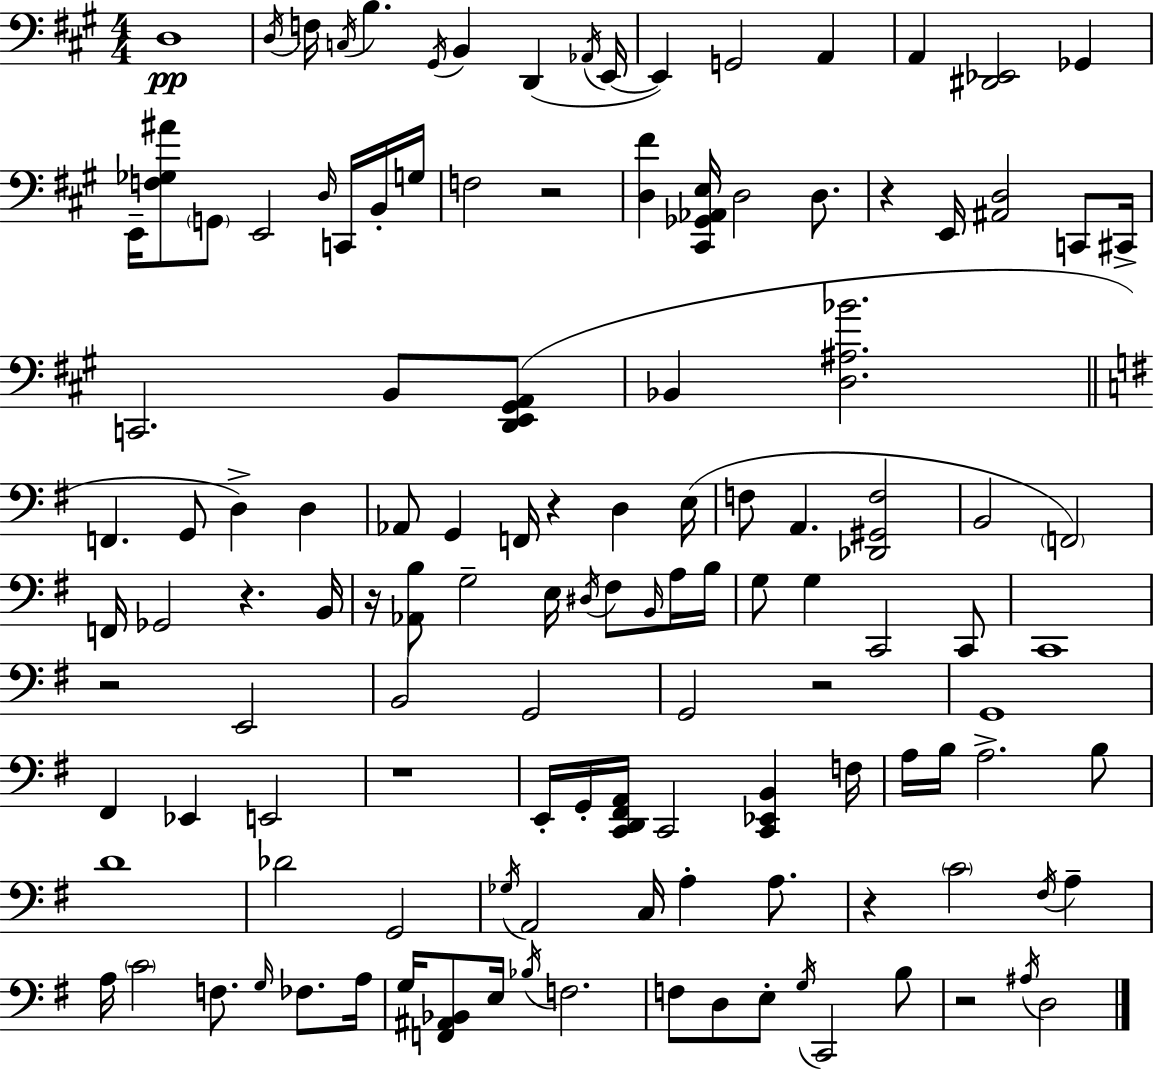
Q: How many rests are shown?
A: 10